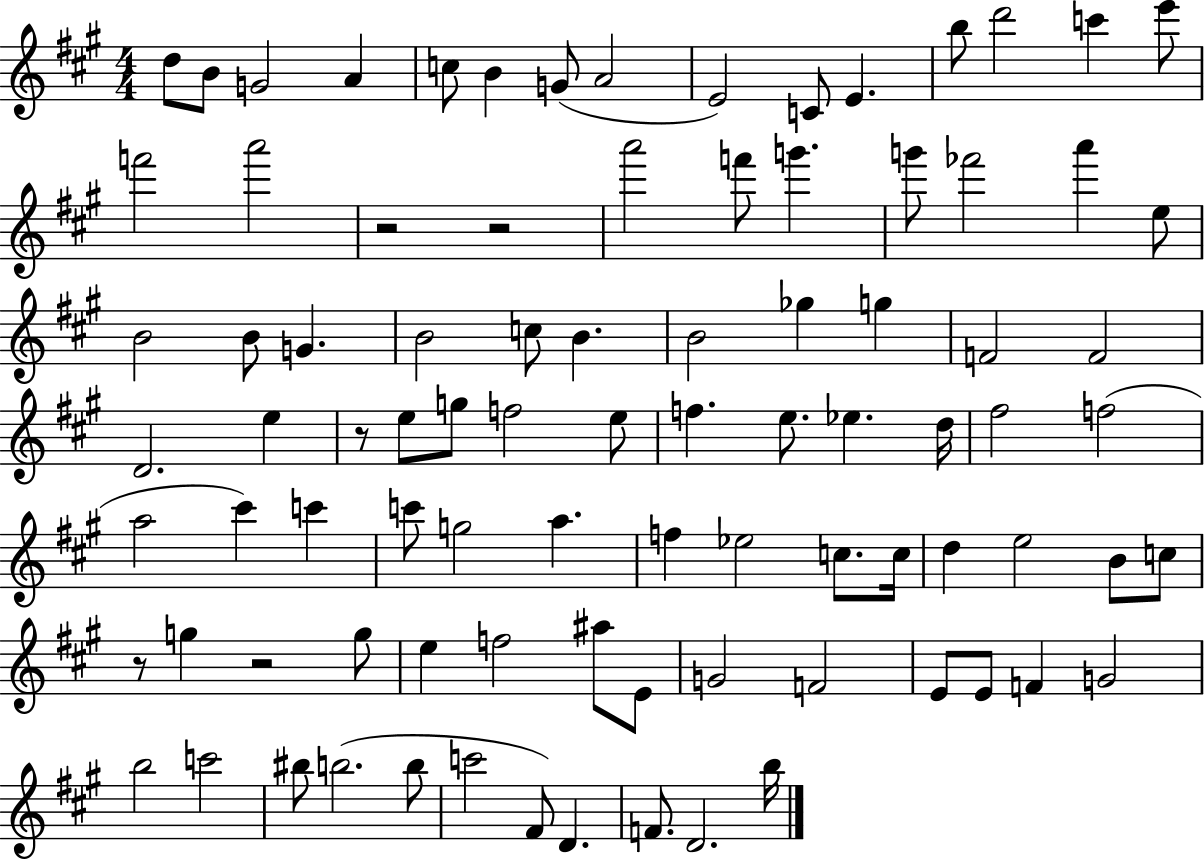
{
  \clef treble
  \numericTimeSignature
  \time 4/4
  \key a \major
  d''8 b'8 g'2 a'4 | c''8 b'4 g'8( a'2 | e'2) c'8 e'4. | b''8 d'''2 c'''4 e'''8 | \break f'''2 a'''2 | r2 r2 | a'''2 f'''8 g'''4. | g'''8 fes'''2 a'''4 e''8 | \break b'2 b'8 g'4. | b'2 c''8 b'4. | b'2 ges''4 g''4 | f'2 f'2 | \break d'2. e''4 | r8 e''8 g''8 f''2 e''8 | f''4. e''8. ees''4. d''16 | fis''2 f''2( | \break a''2 cis'''4) c'''4 | c'''8 g''2 a''4. | f''4 ees''2 c''8. c''16 | d''4 e''2 b'8 c''8 | \break r8 g''4 r2 g''8 | e''4 f''2 ais''8 e'8 | g'2 f'2 | e'8 e'8 f'4 g'2 | \break b''2 c'''2 | bis''8 b''2.( b''8 | c'''2 fis'8) d'4. | f'8. d'2. b''16 | \break \bar "|."
}